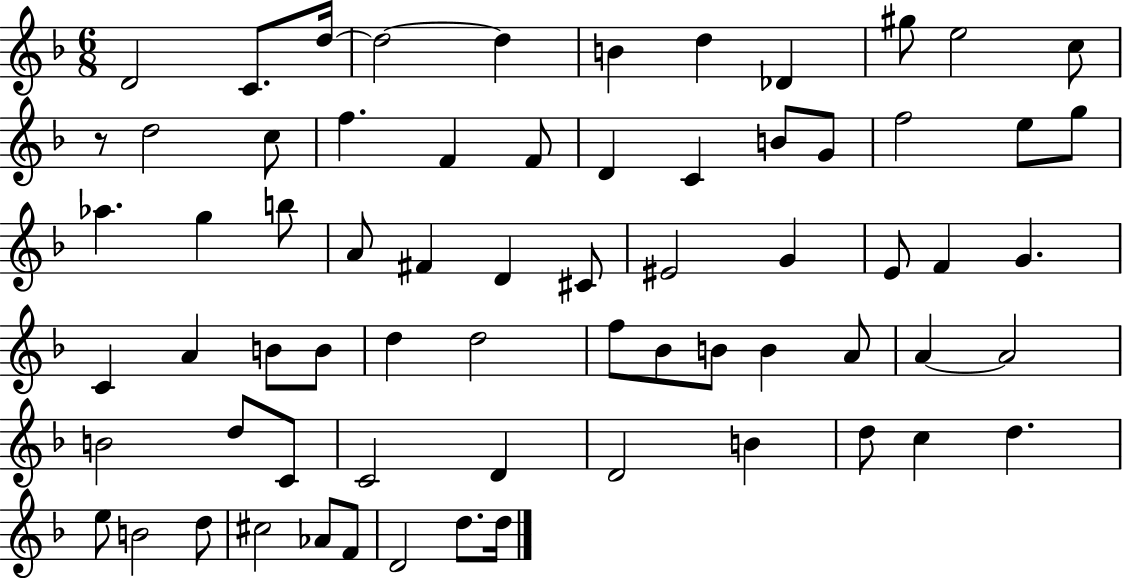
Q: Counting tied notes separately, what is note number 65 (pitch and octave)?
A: D4